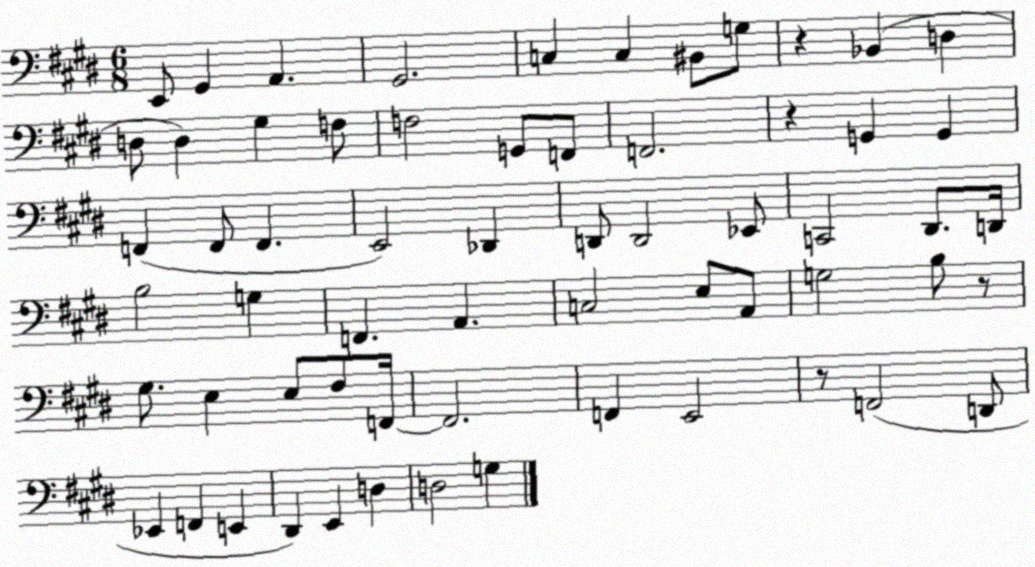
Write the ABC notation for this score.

X:1
T:
M:6/8
L:1/8
K:E clef=bass
E,, G,,2 A,,3 | G,,6 | =C,2 =C,2 ^B,, =G, | z2 (_B,,2 =D,2 |
=D, =D,2) G,2 =F, | =F,4 =G,, =F,, | =F,,6 | z2 =G,,2 =G,,2 |
(=F,,2 =F,, =F,,3 | E,,4) _D,,2 | =D,, =D,,4 _E,, | =C,,4 D,,3/2 =D,,/2 |
B,4 =G,2 | =F,,3 A,,3 | =C,4 E, A,, | =G,4 B, z |
G,3/2 E,2 E, F, =F,,/2- | =F,,6 | =F,,2 E,,4 | z (=F,,4 =D,, |
_E,,2 =F,,2 =E,,2 | D,,2) E,,2 =D,2 | =D,4 =G,2 |]